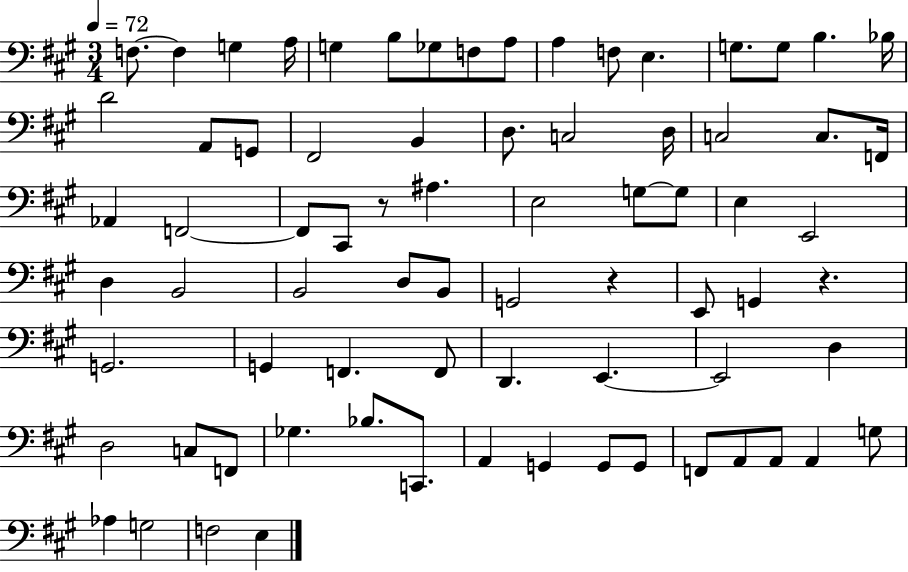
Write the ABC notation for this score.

X:1
T:
M:3/4
L:1/8
Q:1/4=72
K:A clef=bass
=F,3/2- =F,2 =G,2 A,/2 | =G,2 B, _G, =F, A, | A,2 =F, E,3 | =G,3/2 =G, B,3 _B,/2 |
D4 A,, =G,, | F,,4 B,,2 | D,3/2 =C,4 D,/2 | =C,4 =C,3/2 =F,,/2 |
_A,,2 =F,,4- | =F,, C,, z ^A,3 | E,4 =G,- =G, | E,2 E,,4 |
D,2 B,,4 | B,,4 D, B,, | =G,,4 z2 | E,, =G,,2 z3 |
=G,,6 | =G,,2 =F,,3 =F,, | D,,3 E,,3- | E,,4 D,2 |
D,4 =C, =F,, | _G,3 _B,3/2 =C,,3/2 | A,,2 =G,,2 =G,, =G,, | =F,, A,, A,, A,,2 =G, |
_A,2 =G,4 | =F,4 E,2 |]